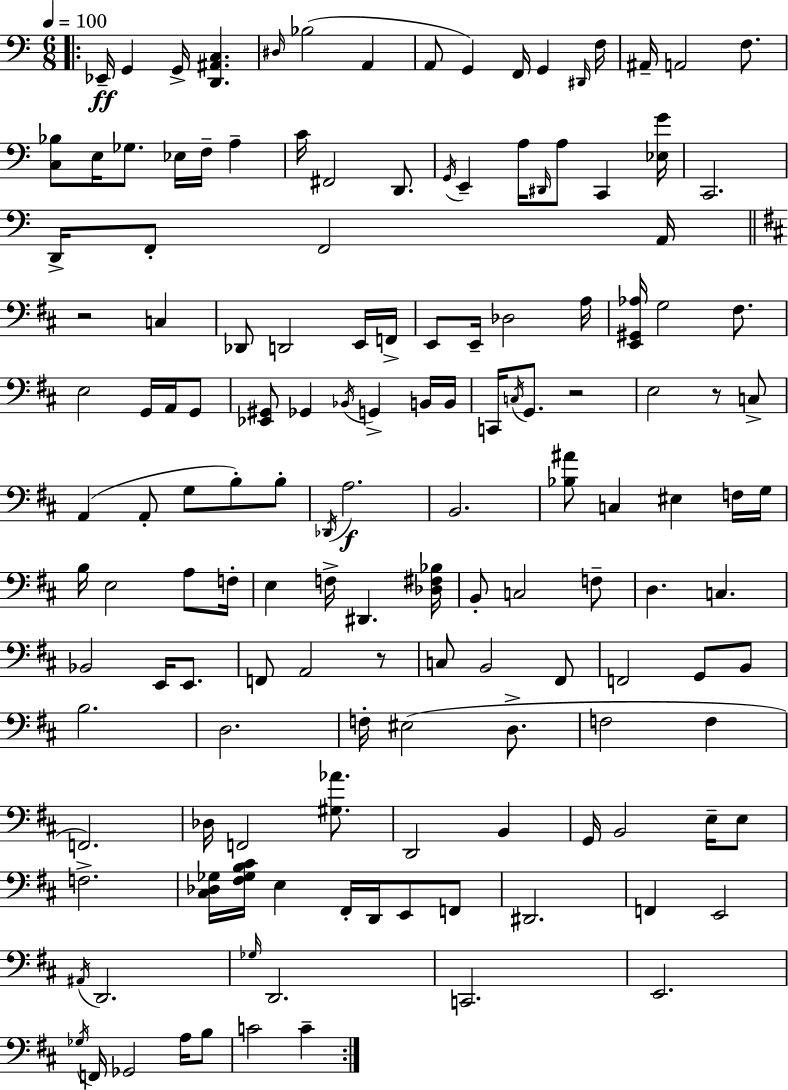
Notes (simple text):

Eb2/s G2/q G2/s [D2,A#2,C3]/q. {D#3/s} Bb3/h A2/q A2/e G2/q F2/s G2/q {D#2/s} F3/s A#2/s A2/h F3/e. [C3,Bb3]/e E3/s Gb3/e. Eb3/s F3/s A3/q C4/s F#2/h D2/e. {G2/s} E2/q A3/s {D#2/s} A3/e C2/q [Eb3,G4]/s C2/h. D2/s F2/e F2/h A2/s R/h C3/q Db2/e D2/h E2/s F2/s E2/e E2/s Db3/h A3/s [E2,G#2,Ab3]/s G3/h F#3/e. E3/h G2/s A2/s G2/e [Eb2,G#2]/e Gb2/q {Bb2/s} G2/q B2/s B2/s C2/s {C3/s} G2/e. R/h E3/h R/e C3/e A2/q A2/e G3/e B3/e B3/e {Db2/s} A3/h. B2/h. [Bb3,A#4]/e C3/q E#3/q F3/s G3/s B3/s E3/h A3/e F3/s E3/q F3/s D#2/q. [Db3,F#3,Bb3]/s B2/e C3/h F3/e D3/q. C3/q. Bb2/h E2/s E2/e. F2/e A2/h R/e C3/e B2/h F#2/e F2/h G2/e B2/e B3/h. D3/h. F3/s E#3/h D3/e. F3/h F3/q F2/h. Db3/s F2/h [G#3,Ab4]/e. D2/h B2/q G2/s B2/h E3/s E3/e F3/h. [C#3,Db3,Gb3]/s [F#3,Gb3,B3,C#4]/s E3/q F#2/s D2/s E2/e F2/e D#2/h. F2/q E2/h {A#2/s} D2/h. {Gb3/s} D2/h. C2/h. E2/h. {Gb3/s} F2/s Gb2/h A3/s B3/e C4/h C4/q